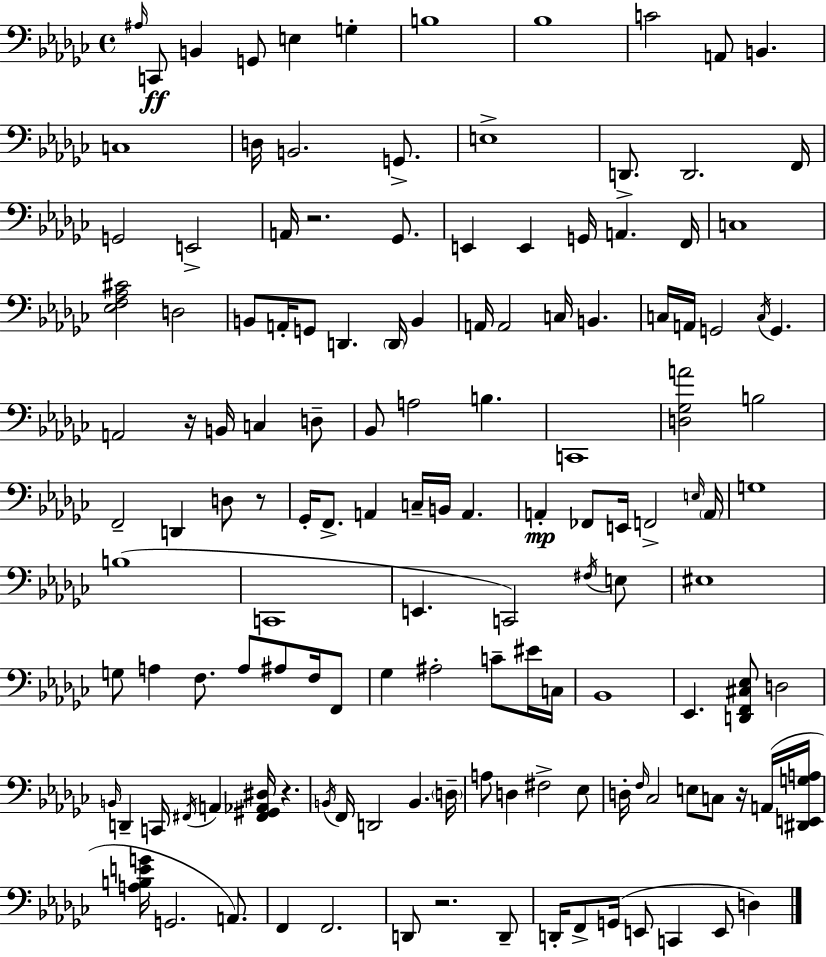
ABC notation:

X:1
T:
M:C
L:1/8
K:Ebm clef=bass
{^A,/2} !ff!=C,, =B,,2 =G,, =E,2 .=G,2 | =B,8 | B,8 | =C4 =A,, =B,,3 |
=C,8 | =D,/2 =B,,6 !accent!=G,,3/2 | !accent!=E,8 | !accent!=D,,3/2 =D,,6 F,,/2 |
=G,,4 !accent!=E,,4 | =A,,/2 z6 G,,3/2 | =E,,2 =E,,2 =G,,/2 =A,,3 F,,/2 | =C,8 |
[E,F,A,^C]4 =D,4 | =B,, .=A,,/2 =G,, =D,,3 =D,,/2 =B,,2 | =A,,/2 =A,,4 =C,/2 =B,,3 | =C,/2 =A,,/2 =G,,4 {/=C,/2} =G,,3 |
=A,,4 z/2 =B,,/2 =C,2 !tenuto!=D, | B,, =A,4 =B,3 | =C,,8 | [=D,G,=A]4 =B,4 |
!tenuto!F,,4 =D,,2 =D, z | .G,,/2 !accent!F,,3/2 =A,,2 !tenuto!=C,/2 =B,,/2 =A,,3 | !mp!.=A,,2 _F,, =E,,/2 !accent!=F,,4 {=E,/2} =A,,/2 | =G,8 |
(=B,8 | =C,,8 | =E,,3 =C,,4) {/^F,/2} =E, | ^E,8 |
=G, =A,2 F,3/2 =A, ^A, F,/2 F,, | G,2 .^A,4 !tenuto!=C ^E/2 =C,/2 | B,,8 | E,,3 [=D,,F,,^C,E,] =D,4 |
{=B,,/2} !tenuto!=D,,2 =C,,/2 {/^F,,/2} =A,,2 [^F,,^G,,_A,,^D,]/2 z3 | {/=B,,/2} F,,/2 =D,,4 =B,,3 !tenuto!=D,/2 | =A, =D,2 !accent!^F,4 E, | .=D,/2 {F,/2} C,4 =E, =C, z/2 (=A,,/2 [^D,,=E,,=G,=A,]/2 |
[=A,=B,=E=G]/2 =G,,6 =A,,3/2) | F,,2 F,,6 | =D,, z6 !tenuto!=D,, | .=D,,/2 !accent!F,, (=G,,/2 =E,, =C,,2 =E,, =D,2) |]